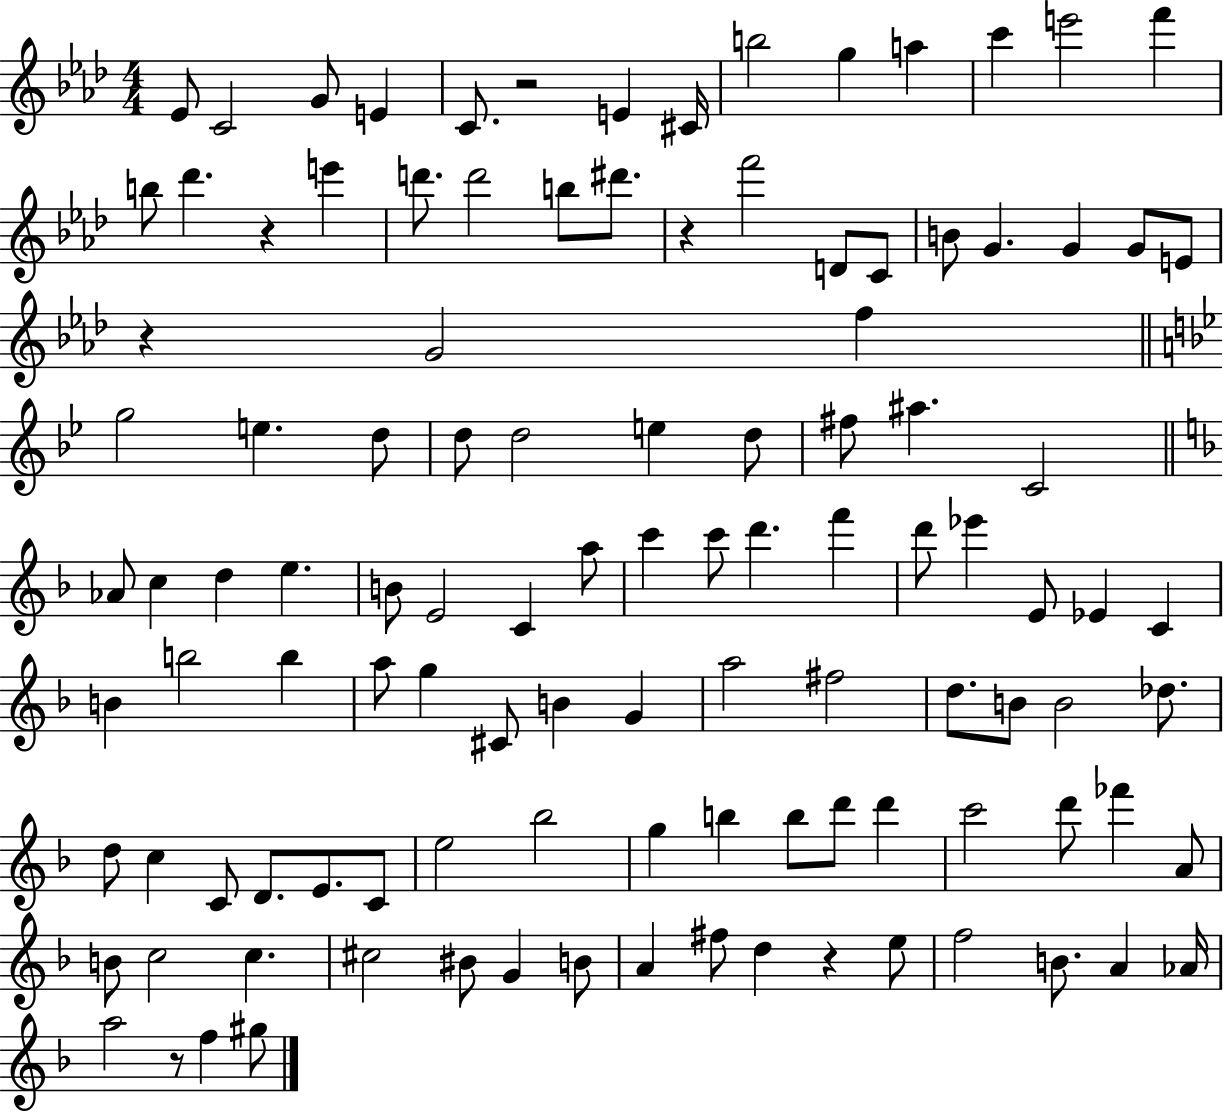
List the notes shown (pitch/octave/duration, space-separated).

Eb4/e C4/h G4/e E4/q C4/e. R/h E4/q C#4/s B5/h G5/q A5/q C6/q E6/h F6/q B5/e Db6/q. R/q E6/q D6/e. D6/h B5/e D#6/e. R/q F6/h D4/e C4/e B4/e G4/q. G4/q G4/e E4/e R/q G4/h F5/q G5/h E5/q. D5/e D5/e D5/h E5/q D5/e F#5/e A#5/q. C4/h Ab4/e C5/q D5/q E5/q. B4/e E4/h C4/q A5/e C6/q C6/e D6/q. F6/q D6/e Eb6/q E4/e Eb4/q C4/q B4/q B5/h B5/q A5/e G5/q C#4/e B4/q G4/q A5/h F#5/h D5/e. B4/e B4/h Db5/e. D5/e C5/q C4/e D4/e. E4/e. C4/e E5/h Bb5/h G5/q B5/q B5/e D6/e D6/q C6/h D6/e Fb6/q A4/e B4/e C5/h C5/q. C#5/h B#4/e G4/q B4/e A4/q F#5/e D5/q R/q E5/e F5/h B4/e. A4/q Ab4/s A5/h R/e F5/q G#5/e